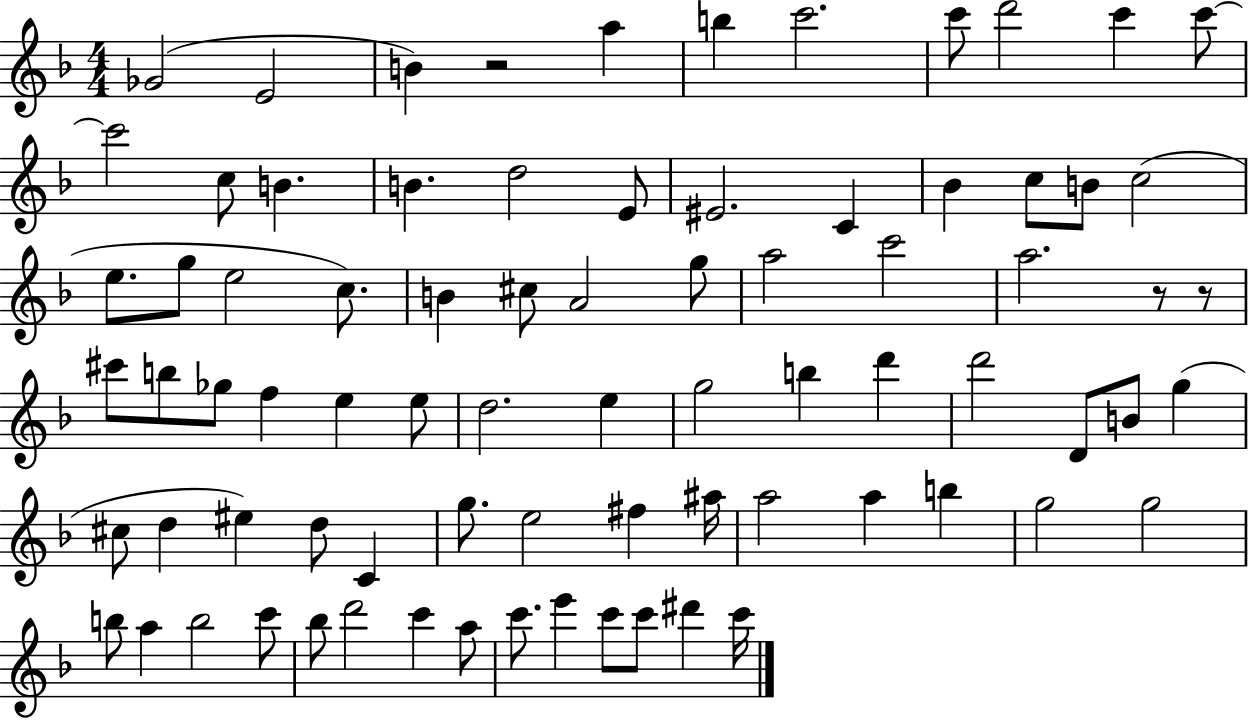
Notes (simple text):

Gb4/h E4/h B4/q R/h A5/q B5/q C6/h. C6/e D6/h C6/q C6/e C6/h C5/e B4/q. B4/q. D5/h E4/e E#4/h. C4/q Bb4/q C5/e B4/e C5/h E5/e. G5/e E5/h C5/e. B4/q C#5/e A4/h G5/e A5/h C6/h A5/h. R/e R/e C#6/e B5/e Gb5/e F5/q E5/q E5/e D5/h. E5/q G5/h B5/q D6/q D6/h D4/e B4/e G5/q C#5/e D5/q E#5/q D5/e C4/q G5/e. E5/h F#5/q A#5/s A5/h A5/q B5/q G5/h G5/h B5/e A5/q B5/h C6/e Bb5/e D6/h C6/q A5/e C6/e. E6/q C6/e C6/e D#6/q C6/s